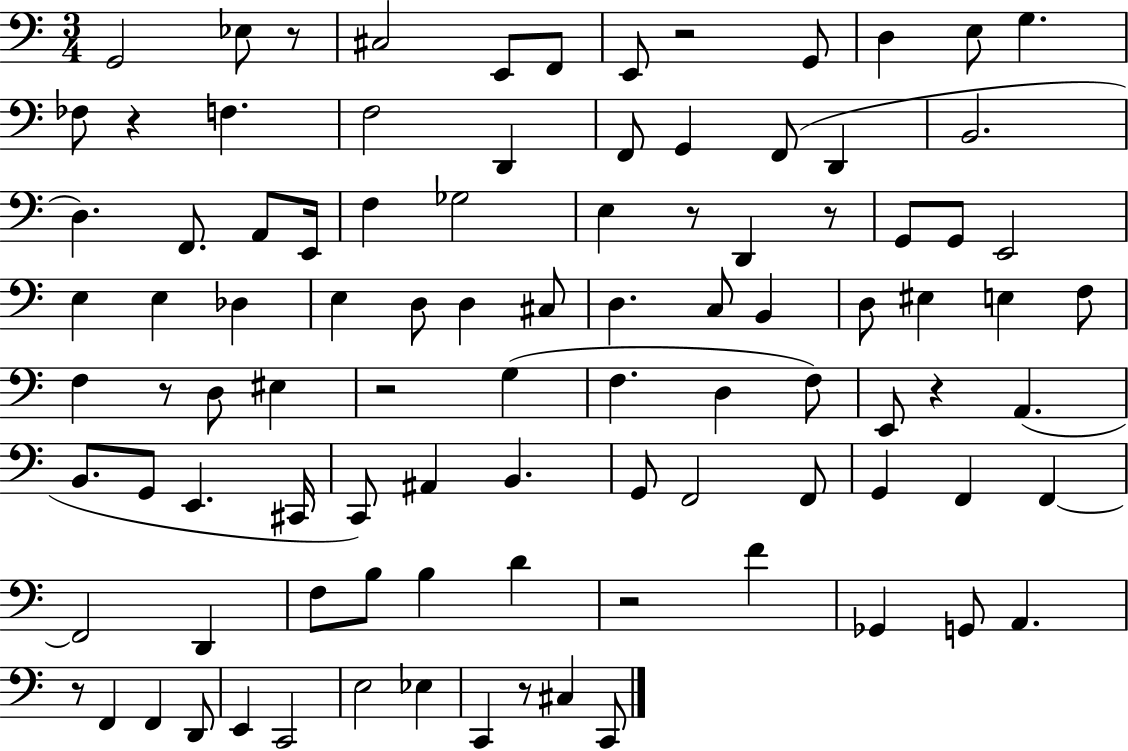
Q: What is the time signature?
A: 3/4